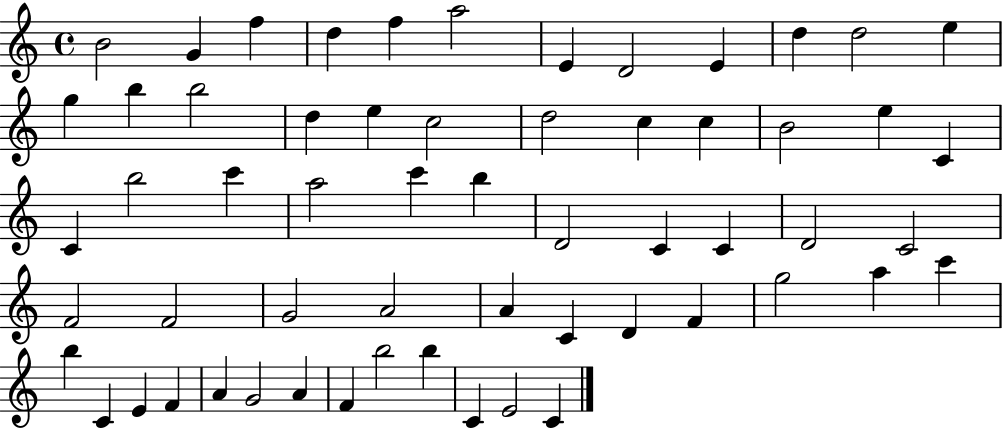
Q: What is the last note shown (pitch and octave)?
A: C4